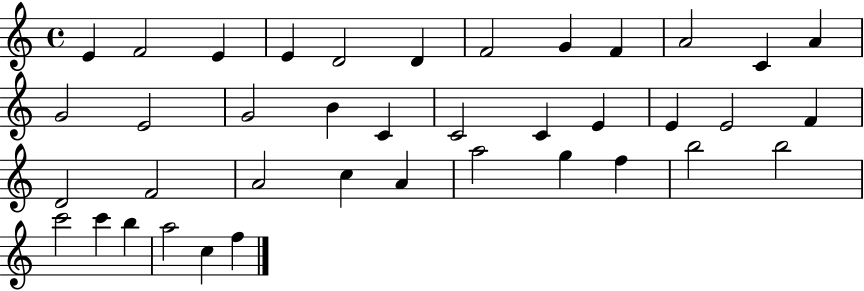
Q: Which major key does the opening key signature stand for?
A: C major